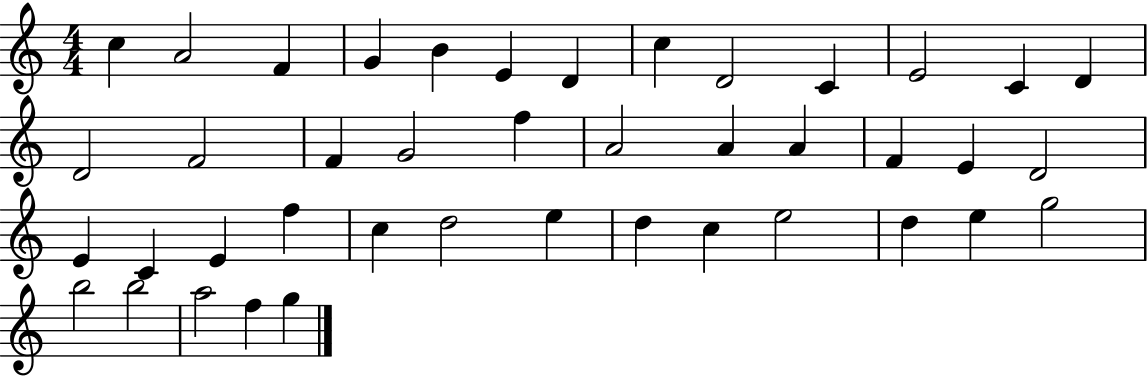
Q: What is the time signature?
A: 4/4